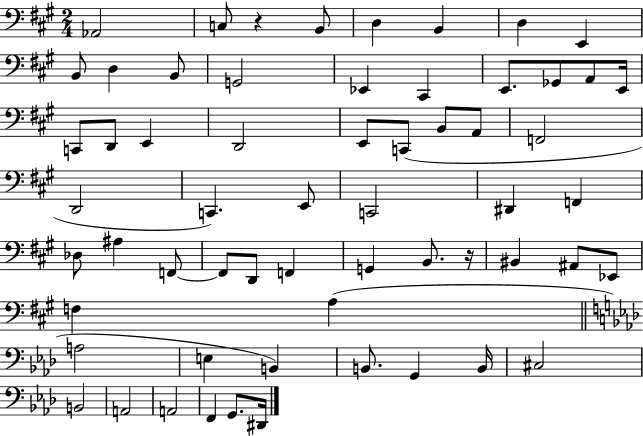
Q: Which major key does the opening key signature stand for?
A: A major